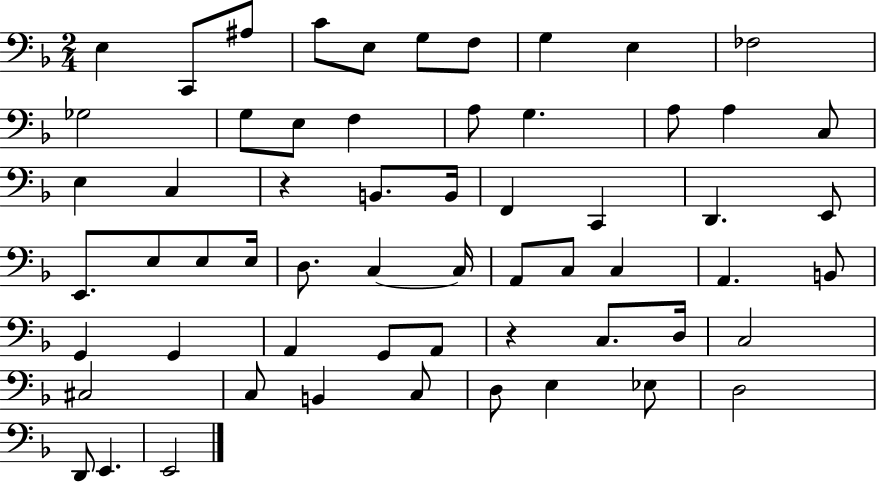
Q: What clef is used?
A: bass